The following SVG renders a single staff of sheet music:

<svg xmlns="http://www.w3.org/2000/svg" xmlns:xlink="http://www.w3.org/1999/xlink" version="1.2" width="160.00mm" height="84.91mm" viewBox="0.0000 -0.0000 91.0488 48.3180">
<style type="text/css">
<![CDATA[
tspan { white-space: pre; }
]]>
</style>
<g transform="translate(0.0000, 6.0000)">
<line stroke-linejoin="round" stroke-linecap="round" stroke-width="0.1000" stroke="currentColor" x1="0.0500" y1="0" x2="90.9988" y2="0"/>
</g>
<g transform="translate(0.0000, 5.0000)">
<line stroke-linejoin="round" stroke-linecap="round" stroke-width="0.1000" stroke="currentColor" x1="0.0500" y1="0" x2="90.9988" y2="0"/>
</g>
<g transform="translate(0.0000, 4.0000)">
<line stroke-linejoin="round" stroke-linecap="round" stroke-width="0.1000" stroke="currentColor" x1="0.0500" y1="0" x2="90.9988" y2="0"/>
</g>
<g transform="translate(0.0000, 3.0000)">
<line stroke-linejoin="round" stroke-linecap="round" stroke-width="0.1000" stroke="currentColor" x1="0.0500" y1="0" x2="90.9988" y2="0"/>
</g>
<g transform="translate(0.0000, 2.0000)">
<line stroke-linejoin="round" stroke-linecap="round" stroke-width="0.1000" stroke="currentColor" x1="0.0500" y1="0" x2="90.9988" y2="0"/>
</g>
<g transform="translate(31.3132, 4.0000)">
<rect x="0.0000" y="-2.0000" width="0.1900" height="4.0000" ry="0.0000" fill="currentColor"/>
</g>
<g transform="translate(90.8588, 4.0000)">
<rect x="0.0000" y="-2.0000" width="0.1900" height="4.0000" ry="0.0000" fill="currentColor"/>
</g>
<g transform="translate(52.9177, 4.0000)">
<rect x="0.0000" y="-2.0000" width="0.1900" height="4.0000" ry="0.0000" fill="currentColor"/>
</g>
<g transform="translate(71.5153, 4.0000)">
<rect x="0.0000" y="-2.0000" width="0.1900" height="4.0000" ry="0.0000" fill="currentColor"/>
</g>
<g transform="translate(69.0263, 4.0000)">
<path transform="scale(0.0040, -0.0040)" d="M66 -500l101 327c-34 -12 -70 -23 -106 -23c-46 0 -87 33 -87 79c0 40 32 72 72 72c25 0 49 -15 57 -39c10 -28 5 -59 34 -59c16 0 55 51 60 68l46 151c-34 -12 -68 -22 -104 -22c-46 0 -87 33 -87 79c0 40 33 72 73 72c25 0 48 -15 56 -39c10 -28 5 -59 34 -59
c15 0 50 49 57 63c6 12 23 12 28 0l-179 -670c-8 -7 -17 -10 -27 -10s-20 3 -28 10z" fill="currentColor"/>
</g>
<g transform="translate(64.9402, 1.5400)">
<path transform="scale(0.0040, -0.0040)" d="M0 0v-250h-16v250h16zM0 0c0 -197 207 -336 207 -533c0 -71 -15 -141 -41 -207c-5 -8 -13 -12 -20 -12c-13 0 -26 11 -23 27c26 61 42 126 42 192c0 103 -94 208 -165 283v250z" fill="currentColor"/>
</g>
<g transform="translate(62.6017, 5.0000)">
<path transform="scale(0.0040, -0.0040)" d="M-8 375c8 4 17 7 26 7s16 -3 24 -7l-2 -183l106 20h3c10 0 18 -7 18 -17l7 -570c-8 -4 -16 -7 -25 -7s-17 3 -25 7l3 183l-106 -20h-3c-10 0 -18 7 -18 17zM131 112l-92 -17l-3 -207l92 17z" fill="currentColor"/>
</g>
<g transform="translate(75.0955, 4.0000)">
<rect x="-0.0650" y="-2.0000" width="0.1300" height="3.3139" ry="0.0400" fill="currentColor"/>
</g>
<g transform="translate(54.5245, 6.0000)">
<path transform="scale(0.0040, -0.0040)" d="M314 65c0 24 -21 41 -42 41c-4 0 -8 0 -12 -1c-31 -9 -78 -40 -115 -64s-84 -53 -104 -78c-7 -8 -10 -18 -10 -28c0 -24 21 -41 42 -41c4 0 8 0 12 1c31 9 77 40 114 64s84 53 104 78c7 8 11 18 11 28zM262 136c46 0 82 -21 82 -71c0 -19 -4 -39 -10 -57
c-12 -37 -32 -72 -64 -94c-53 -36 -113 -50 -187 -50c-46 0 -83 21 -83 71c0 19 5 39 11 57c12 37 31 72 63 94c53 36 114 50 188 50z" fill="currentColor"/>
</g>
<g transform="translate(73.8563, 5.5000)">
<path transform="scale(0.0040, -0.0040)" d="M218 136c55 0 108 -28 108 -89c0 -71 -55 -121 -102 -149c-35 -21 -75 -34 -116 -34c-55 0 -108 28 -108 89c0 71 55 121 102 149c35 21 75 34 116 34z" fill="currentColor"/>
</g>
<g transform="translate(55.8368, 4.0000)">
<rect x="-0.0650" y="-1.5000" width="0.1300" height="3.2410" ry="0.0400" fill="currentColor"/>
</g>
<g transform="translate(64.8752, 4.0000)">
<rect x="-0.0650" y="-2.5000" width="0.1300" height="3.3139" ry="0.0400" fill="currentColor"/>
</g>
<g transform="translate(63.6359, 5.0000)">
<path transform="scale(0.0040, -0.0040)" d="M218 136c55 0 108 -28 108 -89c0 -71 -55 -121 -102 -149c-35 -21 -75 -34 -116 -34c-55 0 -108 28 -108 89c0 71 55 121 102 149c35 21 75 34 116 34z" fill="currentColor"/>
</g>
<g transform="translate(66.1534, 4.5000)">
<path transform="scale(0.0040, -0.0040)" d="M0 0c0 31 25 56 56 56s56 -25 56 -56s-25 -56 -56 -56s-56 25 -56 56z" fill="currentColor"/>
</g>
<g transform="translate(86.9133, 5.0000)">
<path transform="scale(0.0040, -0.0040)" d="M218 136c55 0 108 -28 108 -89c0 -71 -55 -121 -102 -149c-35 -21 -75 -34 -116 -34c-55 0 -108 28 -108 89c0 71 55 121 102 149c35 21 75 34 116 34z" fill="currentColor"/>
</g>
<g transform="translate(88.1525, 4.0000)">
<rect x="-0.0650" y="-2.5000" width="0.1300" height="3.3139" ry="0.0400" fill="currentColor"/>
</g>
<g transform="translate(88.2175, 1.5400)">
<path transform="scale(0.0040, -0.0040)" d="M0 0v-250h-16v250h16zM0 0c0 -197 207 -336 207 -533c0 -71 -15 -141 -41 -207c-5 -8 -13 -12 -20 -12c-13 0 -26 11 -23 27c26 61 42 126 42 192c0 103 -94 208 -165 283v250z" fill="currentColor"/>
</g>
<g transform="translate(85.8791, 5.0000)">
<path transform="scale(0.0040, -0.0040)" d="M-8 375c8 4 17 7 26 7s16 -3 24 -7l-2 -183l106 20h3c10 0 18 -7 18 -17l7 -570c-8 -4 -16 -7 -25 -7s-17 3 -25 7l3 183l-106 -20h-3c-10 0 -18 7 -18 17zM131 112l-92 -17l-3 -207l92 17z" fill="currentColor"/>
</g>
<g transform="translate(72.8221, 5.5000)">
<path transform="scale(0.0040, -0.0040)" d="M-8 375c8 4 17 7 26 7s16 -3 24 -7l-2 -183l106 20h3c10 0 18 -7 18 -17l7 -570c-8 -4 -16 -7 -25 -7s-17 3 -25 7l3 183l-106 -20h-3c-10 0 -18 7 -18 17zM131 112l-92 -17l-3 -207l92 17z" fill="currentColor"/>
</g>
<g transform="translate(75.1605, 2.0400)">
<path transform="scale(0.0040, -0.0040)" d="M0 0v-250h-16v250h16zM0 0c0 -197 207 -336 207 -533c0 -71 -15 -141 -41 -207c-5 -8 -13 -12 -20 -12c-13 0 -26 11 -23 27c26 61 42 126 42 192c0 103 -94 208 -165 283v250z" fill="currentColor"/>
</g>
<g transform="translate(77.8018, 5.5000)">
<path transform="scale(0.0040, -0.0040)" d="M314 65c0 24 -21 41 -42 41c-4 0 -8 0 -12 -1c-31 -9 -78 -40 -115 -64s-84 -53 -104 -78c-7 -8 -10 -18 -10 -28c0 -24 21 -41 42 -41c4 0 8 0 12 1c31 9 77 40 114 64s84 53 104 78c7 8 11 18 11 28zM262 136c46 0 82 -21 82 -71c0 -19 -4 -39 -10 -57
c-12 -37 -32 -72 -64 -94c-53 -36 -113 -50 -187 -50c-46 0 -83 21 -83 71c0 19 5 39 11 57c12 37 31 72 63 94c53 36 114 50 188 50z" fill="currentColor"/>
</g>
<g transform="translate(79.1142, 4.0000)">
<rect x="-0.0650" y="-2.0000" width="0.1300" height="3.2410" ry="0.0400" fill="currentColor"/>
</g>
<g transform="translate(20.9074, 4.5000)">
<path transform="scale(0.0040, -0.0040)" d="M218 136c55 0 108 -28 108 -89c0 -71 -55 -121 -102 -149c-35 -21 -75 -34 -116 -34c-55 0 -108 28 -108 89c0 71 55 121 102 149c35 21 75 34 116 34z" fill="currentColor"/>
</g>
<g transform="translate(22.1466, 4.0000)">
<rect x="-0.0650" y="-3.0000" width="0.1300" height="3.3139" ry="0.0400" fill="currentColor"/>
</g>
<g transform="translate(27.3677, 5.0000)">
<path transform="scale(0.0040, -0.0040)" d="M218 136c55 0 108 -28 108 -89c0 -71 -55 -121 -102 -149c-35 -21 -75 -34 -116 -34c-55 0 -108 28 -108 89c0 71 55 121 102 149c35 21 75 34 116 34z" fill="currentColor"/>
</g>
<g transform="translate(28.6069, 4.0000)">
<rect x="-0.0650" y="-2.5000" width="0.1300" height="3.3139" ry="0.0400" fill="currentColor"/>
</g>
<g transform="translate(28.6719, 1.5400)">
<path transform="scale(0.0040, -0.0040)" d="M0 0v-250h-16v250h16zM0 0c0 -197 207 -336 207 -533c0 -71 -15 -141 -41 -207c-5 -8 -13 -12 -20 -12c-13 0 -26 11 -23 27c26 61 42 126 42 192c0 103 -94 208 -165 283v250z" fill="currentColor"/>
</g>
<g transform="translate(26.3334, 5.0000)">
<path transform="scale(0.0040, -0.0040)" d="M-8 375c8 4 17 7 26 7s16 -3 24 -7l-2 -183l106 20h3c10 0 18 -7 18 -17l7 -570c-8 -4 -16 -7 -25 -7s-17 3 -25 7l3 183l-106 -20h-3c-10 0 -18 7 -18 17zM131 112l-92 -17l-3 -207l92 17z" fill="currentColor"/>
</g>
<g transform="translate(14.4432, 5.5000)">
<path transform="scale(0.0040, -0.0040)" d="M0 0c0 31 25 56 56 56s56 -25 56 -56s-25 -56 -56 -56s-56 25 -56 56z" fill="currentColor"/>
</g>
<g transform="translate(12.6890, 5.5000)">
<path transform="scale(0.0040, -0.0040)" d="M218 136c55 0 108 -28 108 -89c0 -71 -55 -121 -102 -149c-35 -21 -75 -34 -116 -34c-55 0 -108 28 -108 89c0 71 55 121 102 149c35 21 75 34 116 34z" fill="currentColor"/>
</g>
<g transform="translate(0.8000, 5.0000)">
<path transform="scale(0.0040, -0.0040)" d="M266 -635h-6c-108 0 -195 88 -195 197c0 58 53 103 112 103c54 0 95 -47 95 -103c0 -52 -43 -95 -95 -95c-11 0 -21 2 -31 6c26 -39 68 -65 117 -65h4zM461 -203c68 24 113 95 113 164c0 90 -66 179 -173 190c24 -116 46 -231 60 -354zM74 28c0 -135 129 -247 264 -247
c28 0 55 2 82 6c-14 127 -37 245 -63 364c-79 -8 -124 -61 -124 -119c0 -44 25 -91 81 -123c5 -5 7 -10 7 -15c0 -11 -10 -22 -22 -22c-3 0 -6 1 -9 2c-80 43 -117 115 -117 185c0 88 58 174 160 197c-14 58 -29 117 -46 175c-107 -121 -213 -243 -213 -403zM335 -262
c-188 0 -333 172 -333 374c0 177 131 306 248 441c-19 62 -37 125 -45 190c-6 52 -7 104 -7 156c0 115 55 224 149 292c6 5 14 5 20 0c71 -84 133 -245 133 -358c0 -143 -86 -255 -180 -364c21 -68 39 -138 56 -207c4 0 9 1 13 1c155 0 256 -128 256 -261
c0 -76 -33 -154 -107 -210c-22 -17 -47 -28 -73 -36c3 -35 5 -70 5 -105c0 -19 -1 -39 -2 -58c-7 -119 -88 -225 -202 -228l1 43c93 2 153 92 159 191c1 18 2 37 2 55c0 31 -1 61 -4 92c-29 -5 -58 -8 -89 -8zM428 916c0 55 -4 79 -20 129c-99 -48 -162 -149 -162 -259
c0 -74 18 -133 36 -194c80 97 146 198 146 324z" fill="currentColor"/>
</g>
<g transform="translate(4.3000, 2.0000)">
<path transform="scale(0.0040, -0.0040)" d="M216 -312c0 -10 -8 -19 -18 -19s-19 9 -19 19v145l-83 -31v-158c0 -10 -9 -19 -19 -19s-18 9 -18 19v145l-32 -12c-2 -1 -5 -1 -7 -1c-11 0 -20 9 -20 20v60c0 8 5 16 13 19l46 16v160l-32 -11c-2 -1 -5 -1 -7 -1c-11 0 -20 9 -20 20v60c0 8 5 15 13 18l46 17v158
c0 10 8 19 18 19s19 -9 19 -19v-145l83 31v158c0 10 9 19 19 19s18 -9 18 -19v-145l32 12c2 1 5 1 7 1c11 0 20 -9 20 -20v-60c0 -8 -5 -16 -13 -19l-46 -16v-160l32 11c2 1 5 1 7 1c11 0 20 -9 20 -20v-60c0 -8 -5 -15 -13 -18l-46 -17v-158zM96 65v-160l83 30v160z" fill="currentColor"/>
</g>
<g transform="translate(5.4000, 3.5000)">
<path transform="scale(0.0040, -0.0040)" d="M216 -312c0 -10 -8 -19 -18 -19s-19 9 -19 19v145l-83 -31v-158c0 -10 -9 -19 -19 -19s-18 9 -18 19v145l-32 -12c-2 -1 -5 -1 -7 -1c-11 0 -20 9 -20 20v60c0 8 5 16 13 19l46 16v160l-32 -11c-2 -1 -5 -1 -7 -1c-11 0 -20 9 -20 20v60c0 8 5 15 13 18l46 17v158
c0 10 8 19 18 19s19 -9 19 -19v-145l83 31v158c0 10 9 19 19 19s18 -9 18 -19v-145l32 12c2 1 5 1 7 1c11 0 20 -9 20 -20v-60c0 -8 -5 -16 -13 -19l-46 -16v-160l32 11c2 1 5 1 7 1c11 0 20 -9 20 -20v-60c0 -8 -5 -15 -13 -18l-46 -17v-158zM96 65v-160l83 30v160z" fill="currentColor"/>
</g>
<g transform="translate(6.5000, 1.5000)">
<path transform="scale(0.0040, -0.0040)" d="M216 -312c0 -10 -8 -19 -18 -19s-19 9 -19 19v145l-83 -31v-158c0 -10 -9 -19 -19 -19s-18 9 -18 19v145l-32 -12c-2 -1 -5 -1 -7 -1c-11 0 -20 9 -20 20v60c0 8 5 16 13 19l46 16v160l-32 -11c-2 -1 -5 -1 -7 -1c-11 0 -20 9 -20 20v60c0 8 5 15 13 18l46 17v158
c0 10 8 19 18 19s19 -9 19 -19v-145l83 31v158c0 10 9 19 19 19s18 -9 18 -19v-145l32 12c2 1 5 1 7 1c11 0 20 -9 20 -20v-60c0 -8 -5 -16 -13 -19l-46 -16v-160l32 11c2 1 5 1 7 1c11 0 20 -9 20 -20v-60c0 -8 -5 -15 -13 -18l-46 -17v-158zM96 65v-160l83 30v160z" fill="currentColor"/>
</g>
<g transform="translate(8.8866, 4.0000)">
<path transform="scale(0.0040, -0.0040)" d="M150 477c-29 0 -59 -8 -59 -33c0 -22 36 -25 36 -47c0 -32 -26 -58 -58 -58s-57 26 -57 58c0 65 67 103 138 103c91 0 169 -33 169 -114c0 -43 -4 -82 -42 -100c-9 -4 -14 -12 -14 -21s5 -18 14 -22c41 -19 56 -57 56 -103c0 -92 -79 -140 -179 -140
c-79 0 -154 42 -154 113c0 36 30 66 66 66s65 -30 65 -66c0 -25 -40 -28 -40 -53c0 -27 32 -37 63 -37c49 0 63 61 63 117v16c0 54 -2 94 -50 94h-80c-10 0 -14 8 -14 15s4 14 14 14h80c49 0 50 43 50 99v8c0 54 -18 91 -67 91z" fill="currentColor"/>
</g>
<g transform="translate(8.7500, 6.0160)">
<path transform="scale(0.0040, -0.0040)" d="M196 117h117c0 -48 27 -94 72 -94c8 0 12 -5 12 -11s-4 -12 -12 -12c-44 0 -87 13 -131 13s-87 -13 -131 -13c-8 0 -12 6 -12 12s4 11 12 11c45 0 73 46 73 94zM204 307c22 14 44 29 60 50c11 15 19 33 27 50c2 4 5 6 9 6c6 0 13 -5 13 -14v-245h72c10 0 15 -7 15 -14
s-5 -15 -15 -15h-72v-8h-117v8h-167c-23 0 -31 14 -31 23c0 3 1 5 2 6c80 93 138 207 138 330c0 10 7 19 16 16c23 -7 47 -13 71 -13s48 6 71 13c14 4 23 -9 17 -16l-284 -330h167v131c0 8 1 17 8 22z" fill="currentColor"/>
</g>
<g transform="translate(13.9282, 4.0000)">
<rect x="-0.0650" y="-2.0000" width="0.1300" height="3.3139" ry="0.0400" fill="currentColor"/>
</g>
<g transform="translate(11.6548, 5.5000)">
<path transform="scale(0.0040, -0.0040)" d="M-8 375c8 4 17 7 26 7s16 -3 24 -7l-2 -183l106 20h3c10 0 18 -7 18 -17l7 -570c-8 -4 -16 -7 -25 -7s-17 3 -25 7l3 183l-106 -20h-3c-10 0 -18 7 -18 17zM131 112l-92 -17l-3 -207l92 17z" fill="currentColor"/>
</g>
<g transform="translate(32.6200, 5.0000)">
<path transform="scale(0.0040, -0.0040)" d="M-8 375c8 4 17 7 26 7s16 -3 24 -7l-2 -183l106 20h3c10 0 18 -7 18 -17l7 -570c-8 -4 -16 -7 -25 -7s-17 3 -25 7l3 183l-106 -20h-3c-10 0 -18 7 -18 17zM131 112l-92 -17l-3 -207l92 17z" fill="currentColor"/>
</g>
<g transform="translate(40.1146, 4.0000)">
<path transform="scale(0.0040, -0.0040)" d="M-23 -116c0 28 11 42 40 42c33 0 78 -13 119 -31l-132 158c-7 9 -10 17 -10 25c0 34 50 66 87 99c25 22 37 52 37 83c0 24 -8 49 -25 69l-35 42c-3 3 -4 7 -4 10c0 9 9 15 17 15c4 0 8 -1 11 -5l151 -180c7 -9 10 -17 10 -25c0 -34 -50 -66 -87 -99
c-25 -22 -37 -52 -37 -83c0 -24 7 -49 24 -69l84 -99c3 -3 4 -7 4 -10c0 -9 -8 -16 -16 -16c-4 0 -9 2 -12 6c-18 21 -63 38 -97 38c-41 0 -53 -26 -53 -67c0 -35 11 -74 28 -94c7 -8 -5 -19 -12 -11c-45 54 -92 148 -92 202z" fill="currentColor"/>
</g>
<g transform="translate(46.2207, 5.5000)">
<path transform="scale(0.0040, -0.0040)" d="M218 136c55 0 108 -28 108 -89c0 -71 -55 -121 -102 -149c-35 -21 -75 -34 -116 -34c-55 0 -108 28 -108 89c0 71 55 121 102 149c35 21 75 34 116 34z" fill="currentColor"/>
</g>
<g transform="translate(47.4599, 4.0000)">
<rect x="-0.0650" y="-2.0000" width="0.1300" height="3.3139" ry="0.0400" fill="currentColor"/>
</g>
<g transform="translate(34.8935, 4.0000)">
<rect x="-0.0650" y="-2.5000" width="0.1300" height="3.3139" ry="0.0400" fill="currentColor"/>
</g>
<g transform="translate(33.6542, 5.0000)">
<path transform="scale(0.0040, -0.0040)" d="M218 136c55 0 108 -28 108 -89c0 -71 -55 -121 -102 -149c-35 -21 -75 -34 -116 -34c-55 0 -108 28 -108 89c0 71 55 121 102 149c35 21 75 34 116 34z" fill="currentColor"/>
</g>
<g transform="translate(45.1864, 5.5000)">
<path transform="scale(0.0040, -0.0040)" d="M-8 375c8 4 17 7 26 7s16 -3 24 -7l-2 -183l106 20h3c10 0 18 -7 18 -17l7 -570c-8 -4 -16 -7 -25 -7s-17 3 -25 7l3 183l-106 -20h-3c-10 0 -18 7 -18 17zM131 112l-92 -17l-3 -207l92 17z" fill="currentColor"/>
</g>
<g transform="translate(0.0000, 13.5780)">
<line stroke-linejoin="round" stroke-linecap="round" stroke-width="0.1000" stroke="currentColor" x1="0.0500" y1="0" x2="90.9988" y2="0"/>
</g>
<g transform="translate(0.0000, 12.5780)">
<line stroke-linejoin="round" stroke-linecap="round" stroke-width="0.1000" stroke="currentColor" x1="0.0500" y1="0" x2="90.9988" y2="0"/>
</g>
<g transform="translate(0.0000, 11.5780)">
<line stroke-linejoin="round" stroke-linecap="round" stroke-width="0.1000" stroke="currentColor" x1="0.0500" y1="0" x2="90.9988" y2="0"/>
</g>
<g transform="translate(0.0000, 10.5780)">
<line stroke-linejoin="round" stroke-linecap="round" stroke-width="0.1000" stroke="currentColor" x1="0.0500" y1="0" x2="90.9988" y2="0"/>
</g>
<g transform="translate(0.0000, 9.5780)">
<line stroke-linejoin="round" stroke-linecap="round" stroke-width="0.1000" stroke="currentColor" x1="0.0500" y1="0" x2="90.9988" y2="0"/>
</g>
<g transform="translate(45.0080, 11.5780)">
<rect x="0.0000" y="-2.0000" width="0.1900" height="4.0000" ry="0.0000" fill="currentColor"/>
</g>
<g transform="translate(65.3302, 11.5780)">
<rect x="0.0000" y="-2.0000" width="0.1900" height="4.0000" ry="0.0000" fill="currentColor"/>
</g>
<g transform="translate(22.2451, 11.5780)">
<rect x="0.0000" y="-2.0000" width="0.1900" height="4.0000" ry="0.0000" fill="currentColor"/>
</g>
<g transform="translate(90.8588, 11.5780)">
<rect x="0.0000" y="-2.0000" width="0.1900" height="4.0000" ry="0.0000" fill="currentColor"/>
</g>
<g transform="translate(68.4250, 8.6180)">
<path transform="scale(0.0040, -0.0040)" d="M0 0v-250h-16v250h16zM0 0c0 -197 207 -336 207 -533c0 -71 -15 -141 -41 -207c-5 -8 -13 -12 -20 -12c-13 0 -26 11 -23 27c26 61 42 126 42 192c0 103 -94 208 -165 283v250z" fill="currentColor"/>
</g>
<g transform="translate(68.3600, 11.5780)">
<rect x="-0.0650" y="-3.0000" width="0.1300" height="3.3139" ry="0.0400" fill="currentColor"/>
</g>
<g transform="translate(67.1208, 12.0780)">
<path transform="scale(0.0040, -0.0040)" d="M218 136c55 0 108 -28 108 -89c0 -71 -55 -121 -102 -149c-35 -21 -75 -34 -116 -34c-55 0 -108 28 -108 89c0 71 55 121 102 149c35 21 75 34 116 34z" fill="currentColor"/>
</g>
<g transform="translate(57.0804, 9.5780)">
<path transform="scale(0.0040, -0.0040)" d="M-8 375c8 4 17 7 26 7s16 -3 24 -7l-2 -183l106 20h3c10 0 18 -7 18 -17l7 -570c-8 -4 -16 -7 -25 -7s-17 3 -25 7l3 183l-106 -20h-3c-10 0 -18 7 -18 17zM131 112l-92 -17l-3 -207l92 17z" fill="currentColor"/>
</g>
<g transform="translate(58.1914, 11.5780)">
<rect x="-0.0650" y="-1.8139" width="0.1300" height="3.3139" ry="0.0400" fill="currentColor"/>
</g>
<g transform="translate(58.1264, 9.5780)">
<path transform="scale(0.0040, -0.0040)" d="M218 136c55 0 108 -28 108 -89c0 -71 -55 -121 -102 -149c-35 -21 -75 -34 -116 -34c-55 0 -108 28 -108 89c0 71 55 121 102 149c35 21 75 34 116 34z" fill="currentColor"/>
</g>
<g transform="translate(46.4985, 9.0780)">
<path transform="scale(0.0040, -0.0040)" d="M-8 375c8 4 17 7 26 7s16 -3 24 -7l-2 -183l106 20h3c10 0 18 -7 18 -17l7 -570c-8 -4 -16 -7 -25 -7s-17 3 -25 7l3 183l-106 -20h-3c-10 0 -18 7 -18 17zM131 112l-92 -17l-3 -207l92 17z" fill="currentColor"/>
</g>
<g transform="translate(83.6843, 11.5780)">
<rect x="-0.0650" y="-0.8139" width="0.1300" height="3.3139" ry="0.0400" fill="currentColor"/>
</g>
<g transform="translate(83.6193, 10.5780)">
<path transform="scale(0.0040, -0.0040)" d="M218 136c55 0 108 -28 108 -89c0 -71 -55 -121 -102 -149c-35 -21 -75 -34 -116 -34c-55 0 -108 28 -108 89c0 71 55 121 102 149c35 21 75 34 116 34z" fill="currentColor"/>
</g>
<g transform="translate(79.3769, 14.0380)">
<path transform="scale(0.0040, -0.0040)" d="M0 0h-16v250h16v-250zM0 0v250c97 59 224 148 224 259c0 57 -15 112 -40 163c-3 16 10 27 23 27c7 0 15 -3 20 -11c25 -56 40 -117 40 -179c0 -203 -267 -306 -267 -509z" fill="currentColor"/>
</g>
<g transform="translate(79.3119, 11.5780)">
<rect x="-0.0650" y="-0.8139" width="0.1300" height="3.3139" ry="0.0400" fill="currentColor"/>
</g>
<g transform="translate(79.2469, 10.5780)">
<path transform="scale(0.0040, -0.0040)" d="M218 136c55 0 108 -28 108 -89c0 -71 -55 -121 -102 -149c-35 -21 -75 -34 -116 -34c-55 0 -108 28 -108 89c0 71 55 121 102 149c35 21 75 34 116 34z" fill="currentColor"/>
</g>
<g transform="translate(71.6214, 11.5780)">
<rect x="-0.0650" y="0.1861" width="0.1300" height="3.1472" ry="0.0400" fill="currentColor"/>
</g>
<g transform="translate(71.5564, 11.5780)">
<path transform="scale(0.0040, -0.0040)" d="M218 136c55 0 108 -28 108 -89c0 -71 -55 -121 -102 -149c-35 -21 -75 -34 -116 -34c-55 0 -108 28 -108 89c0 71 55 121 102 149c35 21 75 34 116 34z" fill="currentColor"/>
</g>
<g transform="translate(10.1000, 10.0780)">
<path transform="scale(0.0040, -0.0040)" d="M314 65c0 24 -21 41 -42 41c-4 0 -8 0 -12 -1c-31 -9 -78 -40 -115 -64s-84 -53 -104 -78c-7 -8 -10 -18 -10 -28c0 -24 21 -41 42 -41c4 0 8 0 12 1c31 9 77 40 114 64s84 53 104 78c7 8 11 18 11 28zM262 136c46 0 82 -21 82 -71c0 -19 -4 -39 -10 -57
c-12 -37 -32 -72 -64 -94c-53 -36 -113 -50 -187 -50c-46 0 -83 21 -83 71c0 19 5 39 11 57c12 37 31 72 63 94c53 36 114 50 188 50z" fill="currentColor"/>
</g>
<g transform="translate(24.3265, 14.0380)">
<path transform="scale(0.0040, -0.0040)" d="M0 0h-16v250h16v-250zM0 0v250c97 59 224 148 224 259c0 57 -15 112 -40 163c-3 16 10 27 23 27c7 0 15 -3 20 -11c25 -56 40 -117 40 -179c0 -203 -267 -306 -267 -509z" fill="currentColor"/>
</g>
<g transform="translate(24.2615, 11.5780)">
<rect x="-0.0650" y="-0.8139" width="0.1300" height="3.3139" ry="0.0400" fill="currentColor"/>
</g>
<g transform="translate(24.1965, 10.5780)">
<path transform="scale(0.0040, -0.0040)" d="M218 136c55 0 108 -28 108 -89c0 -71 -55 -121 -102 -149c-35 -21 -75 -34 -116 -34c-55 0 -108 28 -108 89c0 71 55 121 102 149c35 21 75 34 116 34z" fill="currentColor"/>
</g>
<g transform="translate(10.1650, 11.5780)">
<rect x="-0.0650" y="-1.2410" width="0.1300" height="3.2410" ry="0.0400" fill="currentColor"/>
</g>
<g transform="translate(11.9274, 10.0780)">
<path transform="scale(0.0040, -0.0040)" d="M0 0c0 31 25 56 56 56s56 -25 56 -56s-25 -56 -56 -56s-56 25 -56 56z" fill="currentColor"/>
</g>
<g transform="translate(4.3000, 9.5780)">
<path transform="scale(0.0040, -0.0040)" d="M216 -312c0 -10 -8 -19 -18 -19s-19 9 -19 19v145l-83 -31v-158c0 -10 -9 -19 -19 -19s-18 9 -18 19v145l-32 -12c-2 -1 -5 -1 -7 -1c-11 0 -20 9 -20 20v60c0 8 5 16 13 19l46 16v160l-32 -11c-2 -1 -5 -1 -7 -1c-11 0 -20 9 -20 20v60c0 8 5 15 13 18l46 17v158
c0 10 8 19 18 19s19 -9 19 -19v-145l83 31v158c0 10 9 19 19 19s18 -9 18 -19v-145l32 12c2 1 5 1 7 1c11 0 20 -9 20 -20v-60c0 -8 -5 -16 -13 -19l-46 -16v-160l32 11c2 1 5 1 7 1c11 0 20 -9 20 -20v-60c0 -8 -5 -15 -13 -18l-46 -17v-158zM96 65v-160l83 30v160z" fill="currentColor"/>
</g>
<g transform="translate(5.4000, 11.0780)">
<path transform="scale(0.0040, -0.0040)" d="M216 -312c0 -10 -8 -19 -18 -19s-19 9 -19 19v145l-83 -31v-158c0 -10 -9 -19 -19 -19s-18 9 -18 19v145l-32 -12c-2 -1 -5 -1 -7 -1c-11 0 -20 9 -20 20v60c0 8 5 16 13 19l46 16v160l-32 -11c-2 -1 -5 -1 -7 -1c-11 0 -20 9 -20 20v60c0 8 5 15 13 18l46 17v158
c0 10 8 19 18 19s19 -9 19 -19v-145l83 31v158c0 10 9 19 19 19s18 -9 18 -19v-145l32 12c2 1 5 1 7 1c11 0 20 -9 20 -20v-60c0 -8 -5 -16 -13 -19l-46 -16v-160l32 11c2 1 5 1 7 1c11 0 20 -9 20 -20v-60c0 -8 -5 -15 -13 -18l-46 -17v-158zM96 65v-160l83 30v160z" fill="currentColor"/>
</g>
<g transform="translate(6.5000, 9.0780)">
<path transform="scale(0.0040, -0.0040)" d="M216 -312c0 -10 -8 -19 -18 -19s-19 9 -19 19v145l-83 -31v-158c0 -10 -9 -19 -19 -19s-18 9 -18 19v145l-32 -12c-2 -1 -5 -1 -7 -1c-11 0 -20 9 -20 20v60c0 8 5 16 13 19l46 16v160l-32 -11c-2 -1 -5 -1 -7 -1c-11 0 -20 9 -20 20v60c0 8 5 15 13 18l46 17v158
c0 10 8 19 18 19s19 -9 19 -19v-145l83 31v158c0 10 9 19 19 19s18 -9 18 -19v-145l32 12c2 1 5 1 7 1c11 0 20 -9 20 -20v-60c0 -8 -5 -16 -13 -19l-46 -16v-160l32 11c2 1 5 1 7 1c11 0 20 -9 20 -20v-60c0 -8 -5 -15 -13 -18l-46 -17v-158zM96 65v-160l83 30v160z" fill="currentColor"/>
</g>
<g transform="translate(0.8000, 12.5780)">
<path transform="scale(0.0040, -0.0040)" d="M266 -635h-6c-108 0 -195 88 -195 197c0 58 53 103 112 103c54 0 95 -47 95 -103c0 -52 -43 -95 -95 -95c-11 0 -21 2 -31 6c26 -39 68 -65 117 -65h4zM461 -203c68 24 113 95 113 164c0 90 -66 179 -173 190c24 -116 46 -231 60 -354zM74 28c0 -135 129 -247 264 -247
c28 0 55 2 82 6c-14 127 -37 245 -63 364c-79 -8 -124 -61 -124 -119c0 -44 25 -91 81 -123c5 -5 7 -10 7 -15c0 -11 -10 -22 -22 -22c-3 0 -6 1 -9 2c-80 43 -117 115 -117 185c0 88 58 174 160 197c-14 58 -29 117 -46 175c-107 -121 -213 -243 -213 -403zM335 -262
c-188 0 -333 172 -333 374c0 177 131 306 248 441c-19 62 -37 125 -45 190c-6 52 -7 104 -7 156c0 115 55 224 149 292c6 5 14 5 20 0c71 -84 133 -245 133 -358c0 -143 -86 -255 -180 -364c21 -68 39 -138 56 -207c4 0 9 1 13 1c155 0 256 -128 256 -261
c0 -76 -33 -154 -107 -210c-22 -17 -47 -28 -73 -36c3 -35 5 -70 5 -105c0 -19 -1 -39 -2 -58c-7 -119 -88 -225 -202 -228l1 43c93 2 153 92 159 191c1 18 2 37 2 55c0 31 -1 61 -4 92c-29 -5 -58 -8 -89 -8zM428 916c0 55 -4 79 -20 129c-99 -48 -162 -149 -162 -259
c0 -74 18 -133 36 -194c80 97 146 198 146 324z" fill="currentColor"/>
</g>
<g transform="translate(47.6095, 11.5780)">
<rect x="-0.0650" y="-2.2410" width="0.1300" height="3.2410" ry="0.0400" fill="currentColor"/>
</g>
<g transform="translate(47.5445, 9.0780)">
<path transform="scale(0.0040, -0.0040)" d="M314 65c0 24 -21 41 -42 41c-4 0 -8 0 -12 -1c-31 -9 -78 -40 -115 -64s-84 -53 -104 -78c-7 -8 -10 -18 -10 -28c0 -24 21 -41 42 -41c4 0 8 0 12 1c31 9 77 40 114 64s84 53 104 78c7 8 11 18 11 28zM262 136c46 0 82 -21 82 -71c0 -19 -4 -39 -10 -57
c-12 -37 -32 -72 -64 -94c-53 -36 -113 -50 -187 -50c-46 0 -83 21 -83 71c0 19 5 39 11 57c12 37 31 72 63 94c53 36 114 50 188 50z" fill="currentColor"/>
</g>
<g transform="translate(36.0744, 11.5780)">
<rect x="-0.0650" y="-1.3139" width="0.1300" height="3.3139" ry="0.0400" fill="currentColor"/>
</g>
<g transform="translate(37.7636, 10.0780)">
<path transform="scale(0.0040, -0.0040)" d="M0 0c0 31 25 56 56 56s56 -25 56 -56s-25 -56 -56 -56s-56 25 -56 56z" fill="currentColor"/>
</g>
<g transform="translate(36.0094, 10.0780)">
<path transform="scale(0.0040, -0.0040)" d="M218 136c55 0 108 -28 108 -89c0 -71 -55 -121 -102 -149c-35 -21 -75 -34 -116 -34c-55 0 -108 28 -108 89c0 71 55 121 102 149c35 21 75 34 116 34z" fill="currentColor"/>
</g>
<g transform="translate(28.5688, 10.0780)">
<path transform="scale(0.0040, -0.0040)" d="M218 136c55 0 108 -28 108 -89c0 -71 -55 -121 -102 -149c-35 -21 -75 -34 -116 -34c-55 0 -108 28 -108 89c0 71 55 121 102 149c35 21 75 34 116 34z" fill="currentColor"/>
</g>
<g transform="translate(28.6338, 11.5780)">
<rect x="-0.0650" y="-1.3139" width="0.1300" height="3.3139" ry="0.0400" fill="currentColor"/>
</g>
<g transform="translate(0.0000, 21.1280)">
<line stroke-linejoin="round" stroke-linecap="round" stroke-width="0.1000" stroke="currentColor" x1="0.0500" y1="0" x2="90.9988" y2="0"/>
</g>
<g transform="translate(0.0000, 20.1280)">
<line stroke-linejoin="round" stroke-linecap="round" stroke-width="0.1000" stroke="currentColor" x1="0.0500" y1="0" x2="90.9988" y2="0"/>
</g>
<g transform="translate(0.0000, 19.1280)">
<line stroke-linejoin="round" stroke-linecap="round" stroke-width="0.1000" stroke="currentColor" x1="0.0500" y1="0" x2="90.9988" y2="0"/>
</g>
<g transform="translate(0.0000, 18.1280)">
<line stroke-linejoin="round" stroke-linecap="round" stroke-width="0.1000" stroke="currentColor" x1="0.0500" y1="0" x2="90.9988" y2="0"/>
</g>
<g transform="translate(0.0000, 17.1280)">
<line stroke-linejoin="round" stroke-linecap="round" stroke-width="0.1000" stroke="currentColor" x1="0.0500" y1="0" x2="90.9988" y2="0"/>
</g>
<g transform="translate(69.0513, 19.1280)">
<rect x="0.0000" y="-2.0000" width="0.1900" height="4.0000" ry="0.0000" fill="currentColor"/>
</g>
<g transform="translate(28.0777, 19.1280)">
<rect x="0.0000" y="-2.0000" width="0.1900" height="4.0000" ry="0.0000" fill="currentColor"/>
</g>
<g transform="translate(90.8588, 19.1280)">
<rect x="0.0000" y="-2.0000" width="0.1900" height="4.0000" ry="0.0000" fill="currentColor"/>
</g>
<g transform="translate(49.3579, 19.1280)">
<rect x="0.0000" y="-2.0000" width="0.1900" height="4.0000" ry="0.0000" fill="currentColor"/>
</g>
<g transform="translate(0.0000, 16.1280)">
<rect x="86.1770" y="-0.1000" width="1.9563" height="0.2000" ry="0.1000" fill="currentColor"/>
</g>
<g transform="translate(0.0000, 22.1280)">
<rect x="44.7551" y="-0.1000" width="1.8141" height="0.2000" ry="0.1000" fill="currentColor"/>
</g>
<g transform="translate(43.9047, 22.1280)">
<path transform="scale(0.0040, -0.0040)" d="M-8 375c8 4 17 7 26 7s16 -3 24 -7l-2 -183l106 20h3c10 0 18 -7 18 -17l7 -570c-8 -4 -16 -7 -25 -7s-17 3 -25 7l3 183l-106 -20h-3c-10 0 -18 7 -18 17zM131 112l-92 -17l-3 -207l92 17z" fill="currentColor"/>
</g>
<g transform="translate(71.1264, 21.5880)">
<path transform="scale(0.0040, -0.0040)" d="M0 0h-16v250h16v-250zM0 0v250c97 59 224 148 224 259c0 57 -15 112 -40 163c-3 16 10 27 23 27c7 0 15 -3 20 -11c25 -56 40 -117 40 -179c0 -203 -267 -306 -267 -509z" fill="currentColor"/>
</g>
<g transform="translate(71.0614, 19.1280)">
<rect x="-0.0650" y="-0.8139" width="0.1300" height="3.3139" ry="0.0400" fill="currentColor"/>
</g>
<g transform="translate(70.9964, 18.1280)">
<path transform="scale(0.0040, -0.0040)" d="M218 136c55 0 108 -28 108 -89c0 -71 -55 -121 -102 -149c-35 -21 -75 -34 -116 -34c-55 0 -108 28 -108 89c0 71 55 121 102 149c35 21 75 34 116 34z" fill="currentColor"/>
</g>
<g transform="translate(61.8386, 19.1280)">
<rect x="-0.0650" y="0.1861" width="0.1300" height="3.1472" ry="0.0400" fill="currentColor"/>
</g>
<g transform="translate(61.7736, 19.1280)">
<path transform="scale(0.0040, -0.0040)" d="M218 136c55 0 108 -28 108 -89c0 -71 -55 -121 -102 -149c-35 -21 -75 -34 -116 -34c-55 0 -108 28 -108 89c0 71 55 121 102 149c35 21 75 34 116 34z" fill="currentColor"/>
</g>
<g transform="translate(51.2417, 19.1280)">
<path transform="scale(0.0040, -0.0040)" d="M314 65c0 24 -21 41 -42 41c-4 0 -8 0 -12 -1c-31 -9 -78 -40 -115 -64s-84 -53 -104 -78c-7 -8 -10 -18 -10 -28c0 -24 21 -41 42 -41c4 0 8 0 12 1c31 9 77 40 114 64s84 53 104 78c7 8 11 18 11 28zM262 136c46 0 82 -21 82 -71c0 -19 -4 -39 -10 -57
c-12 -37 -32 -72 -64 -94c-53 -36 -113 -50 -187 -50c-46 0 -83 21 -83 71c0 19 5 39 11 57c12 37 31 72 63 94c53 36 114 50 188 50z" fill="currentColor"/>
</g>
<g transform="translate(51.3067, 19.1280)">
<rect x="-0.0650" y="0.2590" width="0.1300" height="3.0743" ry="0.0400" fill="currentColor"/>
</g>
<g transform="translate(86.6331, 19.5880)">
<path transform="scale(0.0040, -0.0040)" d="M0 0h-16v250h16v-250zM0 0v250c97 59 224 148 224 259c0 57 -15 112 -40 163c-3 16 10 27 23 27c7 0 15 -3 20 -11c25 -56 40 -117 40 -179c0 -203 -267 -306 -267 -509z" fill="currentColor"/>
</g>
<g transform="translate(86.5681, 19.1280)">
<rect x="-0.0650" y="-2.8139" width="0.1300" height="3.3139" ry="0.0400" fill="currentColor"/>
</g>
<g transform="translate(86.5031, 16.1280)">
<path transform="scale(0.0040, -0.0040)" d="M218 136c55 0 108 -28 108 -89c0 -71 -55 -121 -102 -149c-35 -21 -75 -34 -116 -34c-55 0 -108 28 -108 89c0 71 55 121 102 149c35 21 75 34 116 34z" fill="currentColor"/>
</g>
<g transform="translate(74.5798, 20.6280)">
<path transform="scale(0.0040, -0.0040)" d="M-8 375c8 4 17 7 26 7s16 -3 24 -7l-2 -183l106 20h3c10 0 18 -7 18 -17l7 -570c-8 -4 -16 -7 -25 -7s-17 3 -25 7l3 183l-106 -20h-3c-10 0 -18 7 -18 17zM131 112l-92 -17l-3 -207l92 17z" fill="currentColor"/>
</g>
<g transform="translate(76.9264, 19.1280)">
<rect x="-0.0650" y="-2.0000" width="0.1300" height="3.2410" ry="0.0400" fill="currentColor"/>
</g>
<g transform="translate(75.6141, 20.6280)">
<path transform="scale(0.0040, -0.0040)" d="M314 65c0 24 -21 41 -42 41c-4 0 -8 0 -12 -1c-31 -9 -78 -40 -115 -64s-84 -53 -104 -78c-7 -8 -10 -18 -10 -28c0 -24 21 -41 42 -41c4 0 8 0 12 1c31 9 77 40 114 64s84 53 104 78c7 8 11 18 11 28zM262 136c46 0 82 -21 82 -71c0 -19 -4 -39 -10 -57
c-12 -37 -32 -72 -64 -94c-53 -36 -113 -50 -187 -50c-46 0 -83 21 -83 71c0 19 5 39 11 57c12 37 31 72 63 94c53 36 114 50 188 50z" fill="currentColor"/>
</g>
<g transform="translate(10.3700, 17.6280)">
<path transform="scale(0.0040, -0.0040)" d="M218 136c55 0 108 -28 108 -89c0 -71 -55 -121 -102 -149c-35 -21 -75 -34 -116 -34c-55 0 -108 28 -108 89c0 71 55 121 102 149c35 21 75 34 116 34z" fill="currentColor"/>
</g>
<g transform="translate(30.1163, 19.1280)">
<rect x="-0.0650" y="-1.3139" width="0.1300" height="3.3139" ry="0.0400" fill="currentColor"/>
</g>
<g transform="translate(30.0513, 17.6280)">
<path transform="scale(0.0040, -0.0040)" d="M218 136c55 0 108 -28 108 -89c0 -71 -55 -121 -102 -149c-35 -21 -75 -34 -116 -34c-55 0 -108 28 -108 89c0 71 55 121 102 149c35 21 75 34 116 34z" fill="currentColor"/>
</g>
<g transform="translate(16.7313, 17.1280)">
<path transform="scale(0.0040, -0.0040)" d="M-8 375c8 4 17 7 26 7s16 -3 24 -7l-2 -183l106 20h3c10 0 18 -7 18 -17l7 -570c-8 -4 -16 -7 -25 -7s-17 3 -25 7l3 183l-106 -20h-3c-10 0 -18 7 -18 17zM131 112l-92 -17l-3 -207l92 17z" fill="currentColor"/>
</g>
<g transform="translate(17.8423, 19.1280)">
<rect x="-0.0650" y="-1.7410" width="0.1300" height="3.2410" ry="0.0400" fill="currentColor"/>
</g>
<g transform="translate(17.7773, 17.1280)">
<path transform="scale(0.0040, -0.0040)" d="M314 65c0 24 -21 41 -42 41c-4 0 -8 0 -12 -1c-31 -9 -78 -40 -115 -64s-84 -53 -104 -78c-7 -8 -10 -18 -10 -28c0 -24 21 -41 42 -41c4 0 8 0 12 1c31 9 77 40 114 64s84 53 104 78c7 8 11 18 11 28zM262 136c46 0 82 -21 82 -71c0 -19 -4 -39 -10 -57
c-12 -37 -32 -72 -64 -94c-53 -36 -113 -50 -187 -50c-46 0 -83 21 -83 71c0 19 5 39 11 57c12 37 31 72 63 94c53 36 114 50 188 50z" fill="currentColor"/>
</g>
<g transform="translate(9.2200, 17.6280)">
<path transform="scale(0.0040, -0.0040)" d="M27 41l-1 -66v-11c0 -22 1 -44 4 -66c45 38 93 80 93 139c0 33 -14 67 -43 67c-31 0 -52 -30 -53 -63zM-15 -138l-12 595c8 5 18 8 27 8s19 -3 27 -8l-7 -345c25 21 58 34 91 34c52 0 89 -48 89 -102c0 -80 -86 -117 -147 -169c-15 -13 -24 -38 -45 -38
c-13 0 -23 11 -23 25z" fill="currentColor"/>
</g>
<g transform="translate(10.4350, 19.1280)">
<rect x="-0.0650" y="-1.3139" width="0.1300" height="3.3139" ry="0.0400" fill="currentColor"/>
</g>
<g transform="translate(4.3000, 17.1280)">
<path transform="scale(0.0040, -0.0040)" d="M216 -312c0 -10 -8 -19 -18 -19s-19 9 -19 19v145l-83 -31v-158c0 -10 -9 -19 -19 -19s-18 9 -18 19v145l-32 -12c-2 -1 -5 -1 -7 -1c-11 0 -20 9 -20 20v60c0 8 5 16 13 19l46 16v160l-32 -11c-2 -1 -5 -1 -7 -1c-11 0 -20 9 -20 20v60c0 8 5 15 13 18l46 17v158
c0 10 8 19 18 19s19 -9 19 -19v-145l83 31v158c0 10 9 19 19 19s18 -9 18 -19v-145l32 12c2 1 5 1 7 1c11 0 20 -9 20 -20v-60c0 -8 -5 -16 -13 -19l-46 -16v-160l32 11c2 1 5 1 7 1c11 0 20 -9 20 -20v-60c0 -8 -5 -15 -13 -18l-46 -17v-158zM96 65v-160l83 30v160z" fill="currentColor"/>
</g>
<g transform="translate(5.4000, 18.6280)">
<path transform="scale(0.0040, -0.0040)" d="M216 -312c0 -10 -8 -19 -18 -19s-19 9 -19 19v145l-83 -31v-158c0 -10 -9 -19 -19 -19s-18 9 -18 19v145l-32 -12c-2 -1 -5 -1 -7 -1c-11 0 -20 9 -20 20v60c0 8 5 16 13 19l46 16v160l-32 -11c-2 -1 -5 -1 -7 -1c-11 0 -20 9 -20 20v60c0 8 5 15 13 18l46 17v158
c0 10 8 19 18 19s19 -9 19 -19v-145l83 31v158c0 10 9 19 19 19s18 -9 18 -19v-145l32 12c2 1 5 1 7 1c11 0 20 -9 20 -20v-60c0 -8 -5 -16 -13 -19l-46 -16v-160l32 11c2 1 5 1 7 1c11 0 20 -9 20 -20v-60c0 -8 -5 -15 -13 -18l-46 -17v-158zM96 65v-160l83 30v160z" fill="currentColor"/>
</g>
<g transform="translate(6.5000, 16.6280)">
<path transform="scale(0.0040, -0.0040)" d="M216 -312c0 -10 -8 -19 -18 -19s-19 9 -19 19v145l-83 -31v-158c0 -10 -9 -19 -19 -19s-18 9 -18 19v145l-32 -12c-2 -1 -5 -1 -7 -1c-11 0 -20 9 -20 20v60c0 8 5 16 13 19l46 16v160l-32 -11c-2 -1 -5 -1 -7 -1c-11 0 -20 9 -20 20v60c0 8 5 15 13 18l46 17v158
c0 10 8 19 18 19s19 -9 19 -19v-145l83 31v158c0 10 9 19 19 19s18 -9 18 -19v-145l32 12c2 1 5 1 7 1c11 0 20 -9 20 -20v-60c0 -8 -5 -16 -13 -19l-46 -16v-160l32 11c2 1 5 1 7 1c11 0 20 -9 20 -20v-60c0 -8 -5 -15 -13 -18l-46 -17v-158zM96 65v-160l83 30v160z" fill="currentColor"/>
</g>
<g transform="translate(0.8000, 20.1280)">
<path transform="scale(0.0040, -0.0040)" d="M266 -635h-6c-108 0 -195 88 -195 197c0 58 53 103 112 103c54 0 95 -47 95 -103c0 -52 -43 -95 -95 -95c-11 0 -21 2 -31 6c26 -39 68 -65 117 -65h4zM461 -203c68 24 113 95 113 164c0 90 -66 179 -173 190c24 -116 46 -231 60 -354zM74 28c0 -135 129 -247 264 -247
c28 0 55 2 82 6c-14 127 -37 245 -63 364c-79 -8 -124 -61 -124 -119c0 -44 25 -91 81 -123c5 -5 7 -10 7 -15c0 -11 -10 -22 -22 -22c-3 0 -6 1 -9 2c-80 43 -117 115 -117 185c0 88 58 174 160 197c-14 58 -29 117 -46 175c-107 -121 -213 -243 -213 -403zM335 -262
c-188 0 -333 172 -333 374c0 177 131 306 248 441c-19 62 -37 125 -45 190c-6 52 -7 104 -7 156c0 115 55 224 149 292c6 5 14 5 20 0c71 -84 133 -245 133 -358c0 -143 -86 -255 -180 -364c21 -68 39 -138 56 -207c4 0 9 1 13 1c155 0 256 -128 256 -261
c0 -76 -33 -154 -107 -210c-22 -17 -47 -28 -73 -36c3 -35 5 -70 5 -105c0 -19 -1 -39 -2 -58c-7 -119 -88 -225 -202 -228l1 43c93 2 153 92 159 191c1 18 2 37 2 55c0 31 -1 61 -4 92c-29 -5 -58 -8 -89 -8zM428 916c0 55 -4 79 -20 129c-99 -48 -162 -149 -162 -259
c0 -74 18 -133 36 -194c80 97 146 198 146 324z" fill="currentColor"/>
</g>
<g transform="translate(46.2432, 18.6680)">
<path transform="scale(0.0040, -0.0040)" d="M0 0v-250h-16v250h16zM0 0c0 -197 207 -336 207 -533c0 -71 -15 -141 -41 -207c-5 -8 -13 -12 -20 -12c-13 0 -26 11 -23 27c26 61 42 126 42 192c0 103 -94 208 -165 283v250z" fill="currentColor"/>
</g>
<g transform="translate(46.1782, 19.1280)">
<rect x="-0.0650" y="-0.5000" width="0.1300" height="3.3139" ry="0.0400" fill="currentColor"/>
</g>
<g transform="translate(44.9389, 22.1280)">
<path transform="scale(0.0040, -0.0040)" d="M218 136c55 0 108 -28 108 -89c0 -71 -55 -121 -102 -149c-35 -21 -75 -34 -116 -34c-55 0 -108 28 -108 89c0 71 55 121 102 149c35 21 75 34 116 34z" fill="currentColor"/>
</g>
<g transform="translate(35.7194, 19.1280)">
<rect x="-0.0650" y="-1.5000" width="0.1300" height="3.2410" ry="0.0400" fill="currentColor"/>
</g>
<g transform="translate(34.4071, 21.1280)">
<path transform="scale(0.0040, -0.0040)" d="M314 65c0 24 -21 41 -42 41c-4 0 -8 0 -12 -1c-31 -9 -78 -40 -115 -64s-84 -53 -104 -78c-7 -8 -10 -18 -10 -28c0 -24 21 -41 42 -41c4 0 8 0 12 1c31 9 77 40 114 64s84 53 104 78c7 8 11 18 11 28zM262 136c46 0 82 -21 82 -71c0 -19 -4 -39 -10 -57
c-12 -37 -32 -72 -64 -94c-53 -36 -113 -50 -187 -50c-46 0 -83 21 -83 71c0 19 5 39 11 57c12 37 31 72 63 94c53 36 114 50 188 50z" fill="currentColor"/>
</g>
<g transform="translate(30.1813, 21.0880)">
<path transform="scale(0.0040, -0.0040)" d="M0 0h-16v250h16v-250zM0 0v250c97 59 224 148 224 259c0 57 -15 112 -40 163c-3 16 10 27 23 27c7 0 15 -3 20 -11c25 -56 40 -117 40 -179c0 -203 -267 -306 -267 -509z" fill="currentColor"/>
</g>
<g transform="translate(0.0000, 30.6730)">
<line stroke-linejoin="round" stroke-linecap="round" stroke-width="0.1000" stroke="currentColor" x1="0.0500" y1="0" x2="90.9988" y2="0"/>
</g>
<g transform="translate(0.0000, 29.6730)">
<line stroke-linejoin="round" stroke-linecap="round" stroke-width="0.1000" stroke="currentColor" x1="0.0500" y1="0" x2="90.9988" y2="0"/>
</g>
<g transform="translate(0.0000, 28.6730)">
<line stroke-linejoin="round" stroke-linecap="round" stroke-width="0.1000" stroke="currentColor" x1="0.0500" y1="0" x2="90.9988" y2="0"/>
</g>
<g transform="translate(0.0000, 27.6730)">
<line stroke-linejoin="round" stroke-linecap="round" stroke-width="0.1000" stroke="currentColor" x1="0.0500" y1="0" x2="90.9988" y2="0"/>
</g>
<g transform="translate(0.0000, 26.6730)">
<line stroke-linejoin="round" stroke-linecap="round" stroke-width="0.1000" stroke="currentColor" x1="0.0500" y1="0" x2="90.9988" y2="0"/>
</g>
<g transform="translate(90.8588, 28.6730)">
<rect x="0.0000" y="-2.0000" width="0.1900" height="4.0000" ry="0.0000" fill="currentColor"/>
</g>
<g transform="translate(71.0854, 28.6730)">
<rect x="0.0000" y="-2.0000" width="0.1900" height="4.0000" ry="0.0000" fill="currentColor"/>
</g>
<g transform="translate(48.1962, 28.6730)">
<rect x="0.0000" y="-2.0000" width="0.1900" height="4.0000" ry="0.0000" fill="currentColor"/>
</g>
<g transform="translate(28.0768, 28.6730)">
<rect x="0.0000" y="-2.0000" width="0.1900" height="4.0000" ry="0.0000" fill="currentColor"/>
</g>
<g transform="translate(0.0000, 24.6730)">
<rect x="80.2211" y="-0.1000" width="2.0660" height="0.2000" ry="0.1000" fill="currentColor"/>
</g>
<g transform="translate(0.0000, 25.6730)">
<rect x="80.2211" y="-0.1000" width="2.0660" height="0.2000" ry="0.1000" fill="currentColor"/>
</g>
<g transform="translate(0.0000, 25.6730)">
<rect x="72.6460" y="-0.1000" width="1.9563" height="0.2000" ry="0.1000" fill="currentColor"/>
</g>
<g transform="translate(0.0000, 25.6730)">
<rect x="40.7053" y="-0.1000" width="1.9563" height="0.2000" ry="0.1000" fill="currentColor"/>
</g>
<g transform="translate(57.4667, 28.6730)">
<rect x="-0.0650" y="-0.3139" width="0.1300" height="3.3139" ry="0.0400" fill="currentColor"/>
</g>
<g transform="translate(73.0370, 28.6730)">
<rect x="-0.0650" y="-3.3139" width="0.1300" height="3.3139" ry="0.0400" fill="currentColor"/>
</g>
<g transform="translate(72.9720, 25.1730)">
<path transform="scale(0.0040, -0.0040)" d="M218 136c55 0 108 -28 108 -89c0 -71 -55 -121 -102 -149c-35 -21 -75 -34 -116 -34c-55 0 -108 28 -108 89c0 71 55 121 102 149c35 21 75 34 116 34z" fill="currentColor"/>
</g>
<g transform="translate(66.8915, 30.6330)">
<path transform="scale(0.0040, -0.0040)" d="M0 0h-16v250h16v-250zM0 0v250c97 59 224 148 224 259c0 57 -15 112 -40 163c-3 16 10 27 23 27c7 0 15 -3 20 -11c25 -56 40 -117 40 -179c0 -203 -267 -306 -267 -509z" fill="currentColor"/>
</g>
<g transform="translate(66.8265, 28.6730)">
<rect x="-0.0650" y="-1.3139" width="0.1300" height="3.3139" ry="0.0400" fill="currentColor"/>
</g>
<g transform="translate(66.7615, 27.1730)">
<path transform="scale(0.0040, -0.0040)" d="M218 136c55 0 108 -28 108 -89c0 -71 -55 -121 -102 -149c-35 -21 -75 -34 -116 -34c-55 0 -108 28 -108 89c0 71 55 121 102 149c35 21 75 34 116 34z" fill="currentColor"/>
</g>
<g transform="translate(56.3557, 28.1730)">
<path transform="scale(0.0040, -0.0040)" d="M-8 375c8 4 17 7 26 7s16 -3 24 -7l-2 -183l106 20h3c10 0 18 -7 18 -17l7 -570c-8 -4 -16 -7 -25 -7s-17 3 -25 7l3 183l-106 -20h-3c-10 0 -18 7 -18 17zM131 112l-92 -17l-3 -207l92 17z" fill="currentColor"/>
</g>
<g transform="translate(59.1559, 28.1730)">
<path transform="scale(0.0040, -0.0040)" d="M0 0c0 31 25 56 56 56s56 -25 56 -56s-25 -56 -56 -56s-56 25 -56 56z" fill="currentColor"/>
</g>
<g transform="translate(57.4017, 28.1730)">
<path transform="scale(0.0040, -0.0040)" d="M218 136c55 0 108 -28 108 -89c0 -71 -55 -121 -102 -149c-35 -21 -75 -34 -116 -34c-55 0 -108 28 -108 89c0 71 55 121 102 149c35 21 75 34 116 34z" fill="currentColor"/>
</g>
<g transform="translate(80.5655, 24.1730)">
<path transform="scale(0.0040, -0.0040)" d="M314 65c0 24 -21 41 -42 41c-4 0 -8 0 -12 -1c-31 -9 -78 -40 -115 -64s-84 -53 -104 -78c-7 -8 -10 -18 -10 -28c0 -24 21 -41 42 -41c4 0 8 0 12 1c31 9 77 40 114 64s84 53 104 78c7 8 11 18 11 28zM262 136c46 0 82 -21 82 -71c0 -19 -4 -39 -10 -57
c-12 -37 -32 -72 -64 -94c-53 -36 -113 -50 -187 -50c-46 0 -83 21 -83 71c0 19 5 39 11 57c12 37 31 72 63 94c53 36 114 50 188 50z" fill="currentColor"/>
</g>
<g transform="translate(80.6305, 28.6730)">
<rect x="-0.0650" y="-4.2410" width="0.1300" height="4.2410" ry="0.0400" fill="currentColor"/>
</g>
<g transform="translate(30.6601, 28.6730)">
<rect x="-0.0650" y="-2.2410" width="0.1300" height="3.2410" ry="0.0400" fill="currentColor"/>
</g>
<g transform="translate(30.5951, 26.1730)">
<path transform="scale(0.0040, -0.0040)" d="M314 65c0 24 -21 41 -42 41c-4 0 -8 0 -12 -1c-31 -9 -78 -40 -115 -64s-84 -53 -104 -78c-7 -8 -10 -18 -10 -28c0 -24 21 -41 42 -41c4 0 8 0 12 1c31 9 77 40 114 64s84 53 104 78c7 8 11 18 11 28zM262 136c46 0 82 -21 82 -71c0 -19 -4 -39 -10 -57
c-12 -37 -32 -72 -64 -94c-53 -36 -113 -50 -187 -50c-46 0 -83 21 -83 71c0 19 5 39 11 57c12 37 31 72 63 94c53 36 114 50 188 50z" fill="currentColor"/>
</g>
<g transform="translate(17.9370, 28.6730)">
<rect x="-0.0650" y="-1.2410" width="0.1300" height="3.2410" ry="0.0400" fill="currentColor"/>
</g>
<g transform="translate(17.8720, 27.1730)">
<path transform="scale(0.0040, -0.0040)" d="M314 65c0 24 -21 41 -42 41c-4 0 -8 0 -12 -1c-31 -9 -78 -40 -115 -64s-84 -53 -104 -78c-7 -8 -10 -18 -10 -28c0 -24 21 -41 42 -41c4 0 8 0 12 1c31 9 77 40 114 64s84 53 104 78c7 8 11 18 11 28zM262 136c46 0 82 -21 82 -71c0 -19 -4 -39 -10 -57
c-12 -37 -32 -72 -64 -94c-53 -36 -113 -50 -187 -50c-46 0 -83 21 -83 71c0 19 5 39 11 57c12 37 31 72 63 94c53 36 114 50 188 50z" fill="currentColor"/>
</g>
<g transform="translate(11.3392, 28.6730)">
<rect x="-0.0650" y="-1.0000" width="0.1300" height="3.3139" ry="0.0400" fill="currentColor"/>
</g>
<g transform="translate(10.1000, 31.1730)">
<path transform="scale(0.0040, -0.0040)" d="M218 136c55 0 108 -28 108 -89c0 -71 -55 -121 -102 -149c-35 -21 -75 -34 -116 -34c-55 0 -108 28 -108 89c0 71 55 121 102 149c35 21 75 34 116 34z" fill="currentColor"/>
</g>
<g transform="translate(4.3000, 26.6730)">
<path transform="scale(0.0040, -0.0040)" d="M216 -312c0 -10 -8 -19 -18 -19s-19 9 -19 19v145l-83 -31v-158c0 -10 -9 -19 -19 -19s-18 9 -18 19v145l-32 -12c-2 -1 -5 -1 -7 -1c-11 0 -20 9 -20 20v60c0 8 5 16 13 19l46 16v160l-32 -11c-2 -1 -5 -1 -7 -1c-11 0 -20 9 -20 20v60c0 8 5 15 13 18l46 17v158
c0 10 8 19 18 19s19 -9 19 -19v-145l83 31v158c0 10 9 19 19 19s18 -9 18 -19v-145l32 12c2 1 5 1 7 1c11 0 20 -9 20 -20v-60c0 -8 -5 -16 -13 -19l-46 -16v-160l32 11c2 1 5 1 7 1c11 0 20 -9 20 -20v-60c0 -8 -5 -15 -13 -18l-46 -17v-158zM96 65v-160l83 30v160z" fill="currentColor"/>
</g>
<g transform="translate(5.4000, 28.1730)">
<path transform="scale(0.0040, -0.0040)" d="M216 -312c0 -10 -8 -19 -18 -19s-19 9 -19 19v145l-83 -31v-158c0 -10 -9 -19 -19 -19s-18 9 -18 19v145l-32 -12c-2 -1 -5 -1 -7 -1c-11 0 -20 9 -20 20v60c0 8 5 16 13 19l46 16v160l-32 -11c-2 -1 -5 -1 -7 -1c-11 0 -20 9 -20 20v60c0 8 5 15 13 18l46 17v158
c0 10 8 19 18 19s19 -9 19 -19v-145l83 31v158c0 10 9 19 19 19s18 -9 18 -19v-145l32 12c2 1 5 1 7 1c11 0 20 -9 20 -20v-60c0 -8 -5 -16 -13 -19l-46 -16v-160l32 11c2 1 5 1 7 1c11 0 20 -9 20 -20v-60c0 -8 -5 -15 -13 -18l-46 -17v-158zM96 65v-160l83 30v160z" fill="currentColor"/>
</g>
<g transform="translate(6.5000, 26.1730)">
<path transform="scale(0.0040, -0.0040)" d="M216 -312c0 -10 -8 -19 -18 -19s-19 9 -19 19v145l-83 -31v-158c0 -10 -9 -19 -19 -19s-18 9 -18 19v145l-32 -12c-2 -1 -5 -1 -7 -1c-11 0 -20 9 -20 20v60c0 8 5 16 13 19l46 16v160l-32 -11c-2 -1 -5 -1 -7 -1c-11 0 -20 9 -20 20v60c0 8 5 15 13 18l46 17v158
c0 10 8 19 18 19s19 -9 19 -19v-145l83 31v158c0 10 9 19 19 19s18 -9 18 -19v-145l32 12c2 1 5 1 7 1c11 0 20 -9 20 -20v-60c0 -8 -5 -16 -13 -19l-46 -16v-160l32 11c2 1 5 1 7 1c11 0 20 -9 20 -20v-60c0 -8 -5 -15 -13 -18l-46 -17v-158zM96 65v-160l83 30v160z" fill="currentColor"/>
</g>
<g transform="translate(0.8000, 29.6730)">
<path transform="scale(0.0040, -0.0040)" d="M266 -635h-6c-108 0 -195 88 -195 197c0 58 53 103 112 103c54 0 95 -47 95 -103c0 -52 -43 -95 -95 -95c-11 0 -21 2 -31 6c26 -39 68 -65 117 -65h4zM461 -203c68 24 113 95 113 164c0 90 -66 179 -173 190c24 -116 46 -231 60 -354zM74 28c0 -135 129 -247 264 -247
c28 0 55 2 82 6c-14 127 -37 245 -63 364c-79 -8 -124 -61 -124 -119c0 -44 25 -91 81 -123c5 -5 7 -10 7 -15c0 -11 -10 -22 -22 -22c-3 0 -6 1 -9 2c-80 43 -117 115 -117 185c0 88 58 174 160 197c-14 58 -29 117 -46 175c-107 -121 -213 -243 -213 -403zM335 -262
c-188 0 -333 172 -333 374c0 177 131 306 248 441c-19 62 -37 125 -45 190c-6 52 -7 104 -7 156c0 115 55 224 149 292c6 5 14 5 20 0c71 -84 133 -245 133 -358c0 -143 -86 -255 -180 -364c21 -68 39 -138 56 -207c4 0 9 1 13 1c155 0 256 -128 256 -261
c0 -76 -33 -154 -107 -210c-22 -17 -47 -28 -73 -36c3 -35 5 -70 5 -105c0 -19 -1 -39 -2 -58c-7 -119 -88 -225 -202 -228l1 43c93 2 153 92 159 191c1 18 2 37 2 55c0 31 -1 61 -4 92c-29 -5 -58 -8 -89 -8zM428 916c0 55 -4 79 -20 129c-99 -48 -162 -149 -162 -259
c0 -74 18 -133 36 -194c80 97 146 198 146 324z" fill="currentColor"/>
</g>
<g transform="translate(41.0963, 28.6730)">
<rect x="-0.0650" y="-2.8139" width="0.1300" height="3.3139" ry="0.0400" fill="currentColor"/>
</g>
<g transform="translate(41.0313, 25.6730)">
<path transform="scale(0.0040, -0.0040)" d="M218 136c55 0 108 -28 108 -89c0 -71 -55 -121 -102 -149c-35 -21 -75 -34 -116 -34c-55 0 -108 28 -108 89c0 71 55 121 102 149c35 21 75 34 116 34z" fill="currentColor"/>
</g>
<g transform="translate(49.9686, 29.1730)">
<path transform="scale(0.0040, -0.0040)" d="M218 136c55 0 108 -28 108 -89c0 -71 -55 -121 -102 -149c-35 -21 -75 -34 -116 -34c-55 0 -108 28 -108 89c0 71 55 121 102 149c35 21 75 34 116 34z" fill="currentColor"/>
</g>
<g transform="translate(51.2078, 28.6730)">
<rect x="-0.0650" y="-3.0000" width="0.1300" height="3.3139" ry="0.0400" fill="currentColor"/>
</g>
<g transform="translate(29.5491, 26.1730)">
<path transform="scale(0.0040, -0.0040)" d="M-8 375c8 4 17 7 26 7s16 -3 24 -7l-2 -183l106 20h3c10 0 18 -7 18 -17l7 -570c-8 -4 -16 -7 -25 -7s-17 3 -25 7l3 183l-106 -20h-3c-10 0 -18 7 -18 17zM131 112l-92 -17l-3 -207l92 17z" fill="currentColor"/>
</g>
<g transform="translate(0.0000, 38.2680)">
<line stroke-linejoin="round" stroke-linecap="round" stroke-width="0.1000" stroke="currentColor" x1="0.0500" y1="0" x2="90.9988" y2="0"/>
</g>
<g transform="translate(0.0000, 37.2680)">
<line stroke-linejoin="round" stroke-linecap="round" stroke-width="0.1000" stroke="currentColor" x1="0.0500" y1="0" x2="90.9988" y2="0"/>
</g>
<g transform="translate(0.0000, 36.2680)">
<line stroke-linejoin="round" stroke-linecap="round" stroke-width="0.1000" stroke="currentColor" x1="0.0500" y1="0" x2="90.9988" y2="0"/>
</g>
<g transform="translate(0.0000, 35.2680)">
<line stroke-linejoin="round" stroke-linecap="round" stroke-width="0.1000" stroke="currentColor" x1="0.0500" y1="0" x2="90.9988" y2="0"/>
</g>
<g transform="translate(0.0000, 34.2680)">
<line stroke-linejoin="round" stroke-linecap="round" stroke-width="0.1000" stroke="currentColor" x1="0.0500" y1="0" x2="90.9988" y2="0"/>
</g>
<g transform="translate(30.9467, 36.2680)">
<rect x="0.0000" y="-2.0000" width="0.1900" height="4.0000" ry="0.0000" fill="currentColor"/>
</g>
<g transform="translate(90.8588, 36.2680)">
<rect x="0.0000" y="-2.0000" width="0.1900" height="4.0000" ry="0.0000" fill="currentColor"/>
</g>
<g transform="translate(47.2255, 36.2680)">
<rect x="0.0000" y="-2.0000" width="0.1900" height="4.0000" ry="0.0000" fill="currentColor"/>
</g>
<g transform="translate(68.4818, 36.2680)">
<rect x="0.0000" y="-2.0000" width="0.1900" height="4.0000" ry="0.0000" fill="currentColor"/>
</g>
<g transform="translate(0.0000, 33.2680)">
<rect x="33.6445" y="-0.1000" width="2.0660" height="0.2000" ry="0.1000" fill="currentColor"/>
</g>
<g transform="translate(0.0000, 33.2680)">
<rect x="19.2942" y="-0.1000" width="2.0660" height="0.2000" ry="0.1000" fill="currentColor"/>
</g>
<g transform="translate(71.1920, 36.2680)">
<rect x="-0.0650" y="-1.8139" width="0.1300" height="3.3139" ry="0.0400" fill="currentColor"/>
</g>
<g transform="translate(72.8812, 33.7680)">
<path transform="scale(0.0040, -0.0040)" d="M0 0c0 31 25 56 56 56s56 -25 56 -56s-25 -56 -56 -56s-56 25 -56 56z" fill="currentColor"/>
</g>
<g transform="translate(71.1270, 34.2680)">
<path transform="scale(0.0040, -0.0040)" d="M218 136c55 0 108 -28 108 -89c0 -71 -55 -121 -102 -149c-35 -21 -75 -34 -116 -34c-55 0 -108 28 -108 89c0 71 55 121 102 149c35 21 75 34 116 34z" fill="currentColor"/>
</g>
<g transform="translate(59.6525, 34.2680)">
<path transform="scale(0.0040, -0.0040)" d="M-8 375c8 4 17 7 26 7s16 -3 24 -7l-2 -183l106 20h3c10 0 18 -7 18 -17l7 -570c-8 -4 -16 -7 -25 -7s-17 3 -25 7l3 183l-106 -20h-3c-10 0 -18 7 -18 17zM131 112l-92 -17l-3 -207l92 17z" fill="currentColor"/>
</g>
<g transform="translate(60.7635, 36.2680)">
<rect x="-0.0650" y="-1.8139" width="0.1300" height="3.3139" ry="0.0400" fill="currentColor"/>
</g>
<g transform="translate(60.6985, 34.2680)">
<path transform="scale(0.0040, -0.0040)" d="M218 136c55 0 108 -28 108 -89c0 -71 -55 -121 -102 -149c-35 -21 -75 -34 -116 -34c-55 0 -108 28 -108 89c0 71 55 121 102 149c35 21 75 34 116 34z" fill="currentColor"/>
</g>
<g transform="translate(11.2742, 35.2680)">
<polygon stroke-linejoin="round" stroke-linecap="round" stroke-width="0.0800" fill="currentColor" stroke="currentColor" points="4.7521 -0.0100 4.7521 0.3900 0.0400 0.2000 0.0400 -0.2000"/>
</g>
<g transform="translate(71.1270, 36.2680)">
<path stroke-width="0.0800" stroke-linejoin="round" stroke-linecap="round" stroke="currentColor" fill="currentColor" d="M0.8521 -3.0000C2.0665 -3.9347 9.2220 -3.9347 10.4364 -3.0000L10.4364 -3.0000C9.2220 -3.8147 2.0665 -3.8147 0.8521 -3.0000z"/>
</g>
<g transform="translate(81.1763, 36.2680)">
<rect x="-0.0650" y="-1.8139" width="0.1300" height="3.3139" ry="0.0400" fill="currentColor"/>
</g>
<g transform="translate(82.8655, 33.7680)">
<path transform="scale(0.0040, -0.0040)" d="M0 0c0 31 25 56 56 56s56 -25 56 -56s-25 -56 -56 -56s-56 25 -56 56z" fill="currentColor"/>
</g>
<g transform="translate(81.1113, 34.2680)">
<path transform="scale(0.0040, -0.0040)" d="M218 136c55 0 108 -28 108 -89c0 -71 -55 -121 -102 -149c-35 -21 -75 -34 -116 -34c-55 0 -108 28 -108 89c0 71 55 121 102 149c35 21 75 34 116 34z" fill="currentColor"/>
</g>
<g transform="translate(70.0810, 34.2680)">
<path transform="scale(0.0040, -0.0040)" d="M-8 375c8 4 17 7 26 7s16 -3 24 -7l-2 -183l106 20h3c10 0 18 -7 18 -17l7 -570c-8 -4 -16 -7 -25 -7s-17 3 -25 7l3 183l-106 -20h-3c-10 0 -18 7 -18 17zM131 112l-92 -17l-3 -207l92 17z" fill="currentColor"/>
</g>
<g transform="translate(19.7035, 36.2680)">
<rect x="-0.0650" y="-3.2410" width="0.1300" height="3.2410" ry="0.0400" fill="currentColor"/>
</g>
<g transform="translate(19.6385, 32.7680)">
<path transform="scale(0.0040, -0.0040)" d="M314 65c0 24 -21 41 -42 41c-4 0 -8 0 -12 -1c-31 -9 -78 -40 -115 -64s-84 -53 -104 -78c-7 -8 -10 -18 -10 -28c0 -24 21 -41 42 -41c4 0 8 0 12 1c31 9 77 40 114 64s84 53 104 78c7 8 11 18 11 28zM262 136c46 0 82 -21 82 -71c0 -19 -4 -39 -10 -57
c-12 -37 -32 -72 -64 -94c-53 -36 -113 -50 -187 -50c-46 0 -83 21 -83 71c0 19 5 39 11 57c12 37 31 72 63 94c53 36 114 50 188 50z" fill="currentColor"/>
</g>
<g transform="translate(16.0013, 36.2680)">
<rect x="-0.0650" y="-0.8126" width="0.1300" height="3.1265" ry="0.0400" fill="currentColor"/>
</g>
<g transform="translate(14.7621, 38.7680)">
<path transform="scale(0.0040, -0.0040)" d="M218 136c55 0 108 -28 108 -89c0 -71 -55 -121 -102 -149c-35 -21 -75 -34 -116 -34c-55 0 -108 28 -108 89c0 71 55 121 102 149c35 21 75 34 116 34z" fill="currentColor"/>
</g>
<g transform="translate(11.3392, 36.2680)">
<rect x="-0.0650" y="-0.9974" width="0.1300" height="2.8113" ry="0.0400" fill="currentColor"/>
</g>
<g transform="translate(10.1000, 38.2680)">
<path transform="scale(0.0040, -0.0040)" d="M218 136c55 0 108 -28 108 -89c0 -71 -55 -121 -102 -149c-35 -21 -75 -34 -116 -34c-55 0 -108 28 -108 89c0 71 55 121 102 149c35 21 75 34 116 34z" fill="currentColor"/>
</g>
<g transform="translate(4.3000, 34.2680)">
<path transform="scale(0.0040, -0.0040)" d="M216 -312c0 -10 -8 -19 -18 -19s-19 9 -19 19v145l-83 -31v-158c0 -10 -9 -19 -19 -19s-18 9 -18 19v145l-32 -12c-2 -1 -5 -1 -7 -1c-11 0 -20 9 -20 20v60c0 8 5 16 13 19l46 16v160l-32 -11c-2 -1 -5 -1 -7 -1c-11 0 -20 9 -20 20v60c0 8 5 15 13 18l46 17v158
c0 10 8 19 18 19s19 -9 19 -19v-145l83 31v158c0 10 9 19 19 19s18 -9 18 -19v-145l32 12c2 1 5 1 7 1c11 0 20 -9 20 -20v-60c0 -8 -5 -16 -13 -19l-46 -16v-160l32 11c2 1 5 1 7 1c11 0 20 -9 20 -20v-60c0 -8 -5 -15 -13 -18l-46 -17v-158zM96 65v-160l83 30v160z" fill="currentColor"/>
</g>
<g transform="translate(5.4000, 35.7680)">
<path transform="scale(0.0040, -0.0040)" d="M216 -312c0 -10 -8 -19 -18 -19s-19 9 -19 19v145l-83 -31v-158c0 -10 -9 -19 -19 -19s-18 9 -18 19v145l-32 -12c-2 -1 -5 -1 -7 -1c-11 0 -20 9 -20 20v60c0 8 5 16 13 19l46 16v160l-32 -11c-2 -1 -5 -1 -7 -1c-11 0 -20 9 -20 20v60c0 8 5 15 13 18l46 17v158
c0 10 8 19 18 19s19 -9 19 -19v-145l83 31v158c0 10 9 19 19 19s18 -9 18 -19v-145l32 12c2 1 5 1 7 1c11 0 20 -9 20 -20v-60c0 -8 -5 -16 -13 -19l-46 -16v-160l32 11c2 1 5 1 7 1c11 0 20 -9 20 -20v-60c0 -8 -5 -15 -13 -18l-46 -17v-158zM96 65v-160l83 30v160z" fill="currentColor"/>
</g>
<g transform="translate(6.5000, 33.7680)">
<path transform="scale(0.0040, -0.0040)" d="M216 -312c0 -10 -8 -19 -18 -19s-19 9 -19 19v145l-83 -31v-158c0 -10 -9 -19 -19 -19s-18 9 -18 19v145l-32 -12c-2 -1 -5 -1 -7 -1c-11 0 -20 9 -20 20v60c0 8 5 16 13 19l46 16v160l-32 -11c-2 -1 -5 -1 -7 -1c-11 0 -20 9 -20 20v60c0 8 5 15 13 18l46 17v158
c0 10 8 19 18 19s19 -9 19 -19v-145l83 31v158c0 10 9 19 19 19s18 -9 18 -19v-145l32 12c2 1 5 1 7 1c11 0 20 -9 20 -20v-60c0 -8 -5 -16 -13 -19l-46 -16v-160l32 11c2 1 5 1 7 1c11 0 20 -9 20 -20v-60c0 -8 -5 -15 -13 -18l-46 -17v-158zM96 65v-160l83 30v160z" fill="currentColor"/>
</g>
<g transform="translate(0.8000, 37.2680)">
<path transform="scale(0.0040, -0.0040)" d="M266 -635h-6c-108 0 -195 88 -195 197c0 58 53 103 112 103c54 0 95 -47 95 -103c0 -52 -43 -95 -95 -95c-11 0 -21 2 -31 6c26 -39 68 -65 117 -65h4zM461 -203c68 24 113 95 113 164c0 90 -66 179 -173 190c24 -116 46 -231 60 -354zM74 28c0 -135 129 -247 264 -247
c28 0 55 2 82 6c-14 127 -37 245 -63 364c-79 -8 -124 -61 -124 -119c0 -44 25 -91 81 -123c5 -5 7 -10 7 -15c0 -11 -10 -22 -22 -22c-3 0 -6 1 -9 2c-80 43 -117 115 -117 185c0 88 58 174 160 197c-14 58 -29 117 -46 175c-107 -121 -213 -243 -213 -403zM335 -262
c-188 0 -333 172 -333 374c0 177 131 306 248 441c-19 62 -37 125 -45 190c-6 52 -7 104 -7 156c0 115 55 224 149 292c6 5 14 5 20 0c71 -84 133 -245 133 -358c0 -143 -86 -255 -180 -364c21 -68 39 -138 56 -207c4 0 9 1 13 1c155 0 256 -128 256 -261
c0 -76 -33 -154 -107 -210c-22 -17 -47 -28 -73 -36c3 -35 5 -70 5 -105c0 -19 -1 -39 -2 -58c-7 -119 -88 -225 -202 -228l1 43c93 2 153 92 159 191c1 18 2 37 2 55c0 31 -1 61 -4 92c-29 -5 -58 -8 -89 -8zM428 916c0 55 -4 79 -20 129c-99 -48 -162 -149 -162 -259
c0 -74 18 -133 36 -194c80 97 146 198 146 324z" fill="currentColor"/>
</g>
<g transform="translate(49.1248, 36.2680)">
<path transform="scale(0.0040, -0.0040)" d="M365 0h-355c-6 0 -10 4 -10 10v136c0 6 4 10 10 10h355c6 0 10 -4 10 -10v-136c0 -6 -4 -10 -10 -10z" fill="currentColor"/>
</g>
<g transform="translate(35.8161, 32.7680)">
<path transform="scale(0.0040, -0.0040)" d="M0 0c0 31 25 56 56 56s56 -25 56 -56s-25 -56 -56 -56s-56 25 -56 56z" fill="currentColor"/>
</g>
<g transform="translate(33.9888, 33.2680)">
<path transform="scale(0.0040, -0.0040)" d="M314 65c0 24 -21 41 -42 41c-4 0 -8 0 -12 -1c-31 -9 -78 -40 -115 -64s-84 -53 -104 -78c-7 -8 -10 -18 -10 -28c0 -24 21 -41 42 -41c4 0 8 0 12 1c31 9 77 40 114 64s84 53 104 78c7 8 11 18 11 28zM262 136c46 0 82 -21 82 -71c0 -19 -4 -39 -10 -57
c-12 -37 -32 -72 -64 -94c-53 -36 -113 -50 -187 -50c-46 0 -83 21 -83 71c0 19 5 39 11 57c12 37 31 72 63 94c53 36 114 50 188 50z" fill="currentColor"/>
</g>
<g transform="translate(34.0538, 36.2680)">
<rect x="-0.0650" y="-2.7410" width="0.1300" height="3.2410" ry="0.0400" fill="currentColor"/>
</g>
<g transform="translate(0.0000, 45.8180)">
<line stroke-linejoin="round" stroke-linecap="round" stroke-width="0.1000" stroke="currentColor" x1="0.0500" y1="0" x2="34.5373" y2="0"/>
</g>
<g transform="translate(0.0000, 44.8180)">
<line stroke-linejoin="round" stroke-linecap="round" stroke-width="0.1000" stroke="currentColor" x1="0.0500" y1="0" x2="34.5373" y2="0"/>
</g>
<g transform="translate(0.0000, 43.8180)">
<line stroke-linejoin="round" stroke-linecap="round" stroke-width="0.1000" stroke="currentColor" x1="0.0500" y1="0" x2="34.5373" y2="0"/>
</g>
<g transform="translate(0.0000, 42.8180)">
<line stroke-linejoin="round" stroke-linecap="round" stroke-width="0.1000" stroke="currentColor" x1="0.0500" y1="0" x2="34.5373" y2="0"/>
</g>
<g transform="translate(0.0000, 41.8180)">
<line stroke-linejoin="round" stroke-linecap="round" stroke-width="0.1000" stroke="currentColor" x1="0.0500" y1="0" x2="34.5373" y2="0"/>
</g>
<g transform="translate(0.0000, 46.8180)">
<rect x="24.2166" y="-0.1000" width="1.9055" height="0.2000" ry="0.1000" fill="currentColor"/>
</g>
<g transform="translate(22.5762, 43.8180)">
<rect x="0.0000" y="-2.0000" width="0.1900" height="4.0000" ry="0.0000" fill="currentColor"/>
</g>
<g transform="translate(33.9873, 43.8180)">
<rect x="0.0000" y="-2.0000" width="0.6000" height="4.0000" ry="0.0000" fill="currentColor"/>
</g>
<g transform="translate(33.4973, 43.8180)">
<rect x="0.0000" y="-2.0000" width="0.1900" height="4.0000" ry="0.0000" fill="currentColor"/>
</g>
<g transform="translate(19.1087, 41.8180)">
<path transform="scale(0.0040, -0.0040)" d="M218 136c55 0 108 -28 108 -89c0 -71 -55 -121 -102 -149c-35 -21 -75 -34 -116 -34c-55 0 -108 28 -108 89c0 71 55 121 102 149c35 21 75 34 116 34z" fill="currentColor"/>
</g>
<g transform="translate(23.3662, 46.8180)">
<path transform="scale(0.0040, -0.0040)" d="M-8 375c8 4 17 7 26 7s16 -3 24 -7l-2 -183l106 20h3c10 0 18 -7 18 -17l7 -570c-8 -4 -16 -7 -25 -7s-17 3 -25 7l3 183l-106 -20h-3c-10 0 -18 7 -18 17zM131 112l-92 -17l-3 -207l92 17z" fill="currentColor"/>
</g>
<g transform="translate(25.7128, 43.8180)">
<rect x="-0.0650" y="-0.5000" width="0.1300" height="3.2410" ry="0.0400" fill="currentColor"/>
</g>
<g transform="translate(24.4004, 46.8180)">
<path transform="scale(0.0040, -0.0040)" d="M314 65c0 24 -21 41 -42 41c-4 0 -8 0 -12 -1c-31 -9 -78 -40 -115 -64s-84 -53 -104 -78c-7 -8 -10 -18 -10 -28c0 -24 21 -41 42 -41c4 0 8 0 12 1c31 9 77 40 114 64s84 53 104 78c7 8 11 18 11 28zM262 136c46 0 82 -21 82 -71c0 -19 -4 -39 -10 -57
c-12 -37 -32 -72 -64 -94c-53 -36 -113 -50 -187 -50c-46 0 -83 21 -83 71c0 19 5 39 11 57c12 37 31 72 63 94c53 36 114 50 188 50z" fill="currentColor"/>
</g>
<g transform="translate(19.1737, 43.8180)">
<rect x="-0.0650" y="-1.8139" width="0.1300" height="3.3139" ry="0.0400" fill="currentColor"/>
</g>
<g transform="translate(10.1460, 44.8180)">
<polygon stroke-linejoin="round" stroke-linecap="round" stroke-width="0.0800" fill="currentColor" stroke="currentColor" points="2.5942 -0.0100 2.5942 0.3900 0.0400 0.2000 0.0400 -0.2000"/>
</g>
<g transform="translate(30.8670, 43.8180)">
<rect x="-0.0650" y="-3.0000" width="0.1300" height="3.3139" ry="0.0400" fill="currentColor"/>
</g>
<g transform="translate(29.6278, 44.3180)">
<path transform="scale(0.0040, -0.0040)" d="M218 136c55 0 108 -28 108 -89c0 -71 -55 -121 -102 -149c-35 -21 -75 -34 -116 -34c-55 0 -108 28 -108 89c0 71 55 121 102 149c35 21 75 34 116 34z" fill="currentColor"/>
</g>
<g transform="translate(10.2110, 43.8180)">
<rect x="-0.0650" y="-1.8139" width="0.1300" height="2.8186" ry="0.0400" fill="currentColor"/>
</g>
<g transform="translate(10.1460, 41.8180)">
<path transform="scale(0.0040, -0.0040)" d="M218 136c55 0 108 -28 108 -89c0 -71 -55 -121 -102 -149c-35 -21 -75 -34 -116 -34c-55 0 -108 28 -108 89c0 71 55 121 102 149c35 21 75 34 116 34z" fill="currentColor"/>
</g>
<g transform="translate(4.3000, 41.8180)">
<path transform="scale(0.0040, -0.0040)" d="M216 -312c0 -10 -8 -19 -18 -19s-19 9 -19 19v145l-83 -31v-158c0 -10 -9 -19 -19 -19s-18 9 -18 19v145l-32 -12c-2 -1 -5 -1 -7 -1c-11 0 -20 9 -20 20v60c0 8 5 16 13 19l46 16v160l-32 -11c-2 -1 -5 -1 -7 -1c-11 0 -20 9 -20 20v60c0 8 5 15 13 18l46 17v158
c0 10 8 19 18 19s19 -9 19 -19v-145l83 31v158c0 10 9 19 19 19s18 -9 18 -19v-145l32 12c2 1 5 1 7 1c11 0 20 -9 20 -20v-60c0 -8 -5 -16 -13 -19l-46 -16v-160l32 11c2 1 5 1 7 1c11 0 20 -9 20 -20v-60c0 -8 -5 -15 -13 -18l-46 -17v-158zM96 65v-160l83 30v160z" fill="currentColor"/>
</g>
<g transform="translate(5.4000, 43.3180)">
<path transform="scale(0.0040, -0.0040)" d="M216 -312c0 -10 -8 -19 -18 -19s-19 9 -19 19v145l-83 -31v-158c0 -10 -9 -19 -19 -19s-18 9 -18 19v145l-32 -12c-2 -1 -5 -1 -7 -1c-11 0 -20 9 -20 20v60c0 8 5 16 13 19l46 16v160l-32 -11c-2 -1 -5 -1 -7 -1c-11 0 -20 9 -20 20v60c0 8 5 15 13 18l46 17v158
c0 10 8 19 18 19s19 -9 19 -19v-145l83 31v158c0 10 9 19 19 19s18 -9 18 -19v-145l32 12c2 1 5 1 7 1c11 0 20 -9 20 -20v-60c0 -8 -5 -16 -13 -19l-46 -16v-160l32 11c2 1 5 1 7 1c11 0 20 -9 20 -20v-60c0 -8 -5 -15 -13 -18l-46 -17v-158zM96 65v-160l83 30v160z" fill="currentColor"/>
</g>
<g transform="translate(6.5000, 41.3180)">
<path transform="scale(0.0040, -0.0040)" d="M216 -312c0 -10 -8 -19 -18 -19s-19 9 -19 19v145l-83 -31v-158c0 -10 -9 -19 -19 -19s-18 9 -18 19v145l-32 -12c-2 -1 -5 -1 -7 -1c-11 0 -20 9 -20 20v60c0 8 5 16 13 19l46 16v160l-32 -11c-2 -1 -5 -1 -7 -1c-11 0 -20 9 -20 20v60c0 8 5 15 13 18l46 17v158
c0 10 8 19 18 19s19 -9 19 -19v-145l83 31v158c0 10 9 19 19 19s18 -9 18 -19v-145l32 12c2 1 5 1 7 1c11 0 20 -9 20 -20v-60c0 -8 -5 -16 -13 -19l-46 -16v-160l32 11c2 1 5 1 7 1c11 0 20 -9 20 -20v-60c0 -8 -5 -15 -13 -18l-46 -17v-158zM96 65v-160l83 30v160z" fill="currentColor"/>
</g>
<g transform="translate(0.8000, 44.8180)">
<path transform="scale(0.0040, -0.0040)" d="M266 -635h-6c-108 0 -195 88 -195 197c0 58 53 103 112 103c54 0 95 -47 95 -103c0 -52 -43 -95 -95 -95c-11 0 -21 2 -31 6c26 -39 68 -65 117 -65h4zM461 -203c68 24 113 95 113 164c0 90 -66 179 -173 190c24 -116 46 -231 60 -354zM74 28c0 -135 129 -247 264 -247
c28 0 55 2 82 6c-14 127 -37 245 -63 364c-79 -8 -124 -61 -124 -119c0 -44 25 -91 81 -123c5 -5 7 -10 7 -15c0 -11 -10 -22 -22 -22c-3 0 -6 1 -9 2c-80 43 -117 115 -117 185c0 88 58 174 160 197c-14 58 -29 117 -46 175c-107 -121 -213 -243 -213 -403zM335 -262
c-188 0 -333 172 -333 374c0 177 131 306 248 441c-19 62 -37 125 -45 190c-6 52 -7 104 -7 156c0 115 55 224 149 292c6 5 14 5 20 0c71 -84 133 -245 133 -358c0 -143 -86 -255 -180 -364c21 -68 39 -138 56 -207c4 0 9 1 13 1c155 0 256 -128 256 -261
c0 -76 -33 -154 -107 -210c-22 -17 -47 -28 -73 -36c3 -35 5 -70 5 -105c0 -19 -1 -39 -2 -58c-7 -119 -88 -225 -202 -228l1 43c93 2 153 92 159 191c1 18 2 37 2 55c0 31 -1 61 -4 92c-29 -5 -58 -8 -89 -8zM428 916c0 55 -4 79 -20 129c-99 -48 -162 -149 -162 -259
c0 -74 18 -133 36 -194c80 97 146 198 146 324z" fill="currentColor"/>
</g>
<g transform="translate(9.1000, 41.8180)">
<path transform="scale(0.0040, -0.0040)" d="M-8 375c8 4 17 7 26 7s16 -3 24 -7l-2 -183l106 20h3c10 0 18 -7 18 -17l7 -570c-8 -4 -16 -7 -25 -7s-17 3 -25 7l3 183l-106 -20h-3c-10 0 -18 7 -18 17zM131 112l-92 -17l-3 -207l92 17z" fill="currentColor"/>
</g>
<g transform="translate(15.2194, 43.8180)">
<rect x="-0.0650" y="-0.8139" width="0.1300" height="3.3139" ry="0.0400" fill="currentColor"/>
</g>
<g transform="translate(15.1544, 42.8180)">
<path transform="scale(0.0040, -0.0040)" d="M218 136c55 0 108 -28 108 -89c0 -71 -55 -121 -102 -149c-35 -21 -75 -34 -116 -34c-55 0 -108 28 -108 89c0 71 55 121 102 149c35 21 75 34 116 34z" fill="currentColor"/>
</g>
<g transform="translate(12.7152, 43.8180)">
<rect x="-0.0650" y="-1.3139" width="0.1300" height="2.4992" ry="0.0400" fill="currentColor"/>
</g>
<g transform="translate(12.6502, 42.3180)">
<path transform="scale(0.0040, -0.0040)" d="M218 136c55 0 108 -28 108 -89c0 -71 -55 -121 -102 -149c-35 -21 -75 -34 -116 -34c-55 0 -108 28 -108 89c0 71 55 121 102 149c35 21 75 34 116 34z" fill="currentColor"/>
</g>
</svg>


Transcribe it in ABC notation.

X:1
T:
M:3/4
L:1/8
K:A
=F3 A2 =G | =G2 z2 =F2 | E4 =G3/2 z/2 | =F =F4 =G |
e6 | d e2 e3 | =g4 =f2 | A B2 d d2 |
_e2 =f4 | e E4 =C | B4 B2 | d =F4 a |
D2 e4 | =g4 a2 | A2 =c3 e | b2 d'4 |
E D b4 | a6 | z4 =f2 | =f3- =f3 |
=f e d2 =f2 | =C4 A2 |]